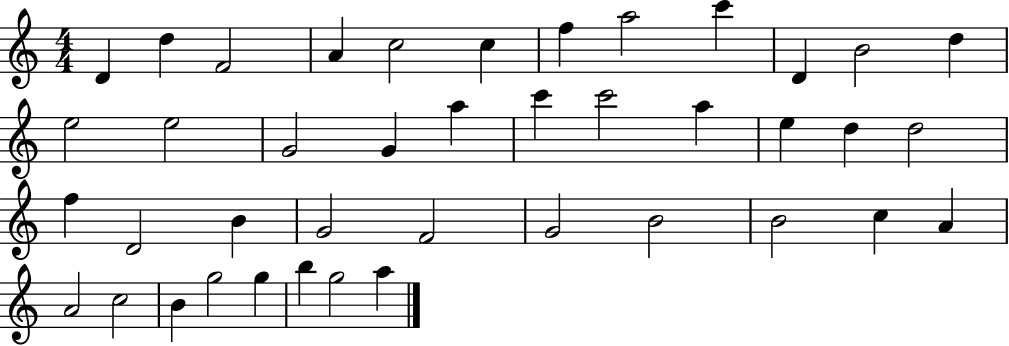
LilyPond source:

{
  \clef treble
  \numericTimeSignature
  \time 4/4
  \key c \major
  d'4 d''4 f'2 | a'4 c''2 c''4 | f''4 a''2 c'''4 | d'4 b'2 d''4 | \break e''2 e''2 | g'2 g'4 a''4 | c'''4 c'''2 a''4 | e''4 d''4 d''2 | \break f''4 d'2 b'4 | g'2 f'2 | g'2 b'2 | b'2 c''4 a'4 | \break a'2 c''2 | b'4 g''2 g''4 | b''4 g''2 a''4 | \bar "|."
}